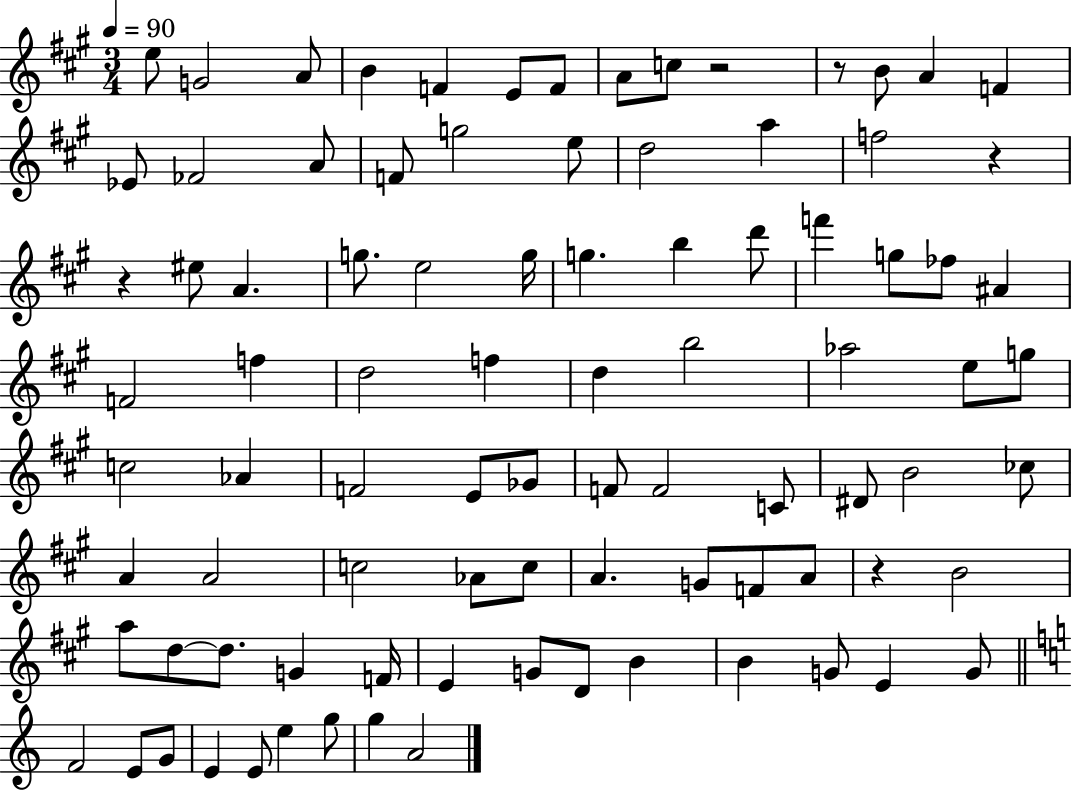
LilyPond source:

{
  \clef treble
  \numericTimeSignature
  \time 3/4
  \key a \major
  \tempo 4 = 90
  e''8 g'2 a'8 | b'4 f'4 e'8 f'8 | a'8 c''8 r2 | r8 b'8 a'4 f'4 | \break ees'8 fes'2 a'8 | f'8 g''2 e''8 | d''2 a''4 | f''2 r4 | \break r4 eis''8 a'4. | g''8. e''2 g''16 | g''4. b''4 d'''8 | f'''4 g''8 fes''8 ais'4 | \break f'2 f''4 | d''2 f''4 | d''4 b''2 | aes''2 e''8 g''8 | \break c''2 aes'4 | f'2 e'8 ges'8 | f'8 f'2 c'8 | dis'8 b'2 ces''8 | \break a'4 a'2 | c''2 aes'8 c''8 | a'4. g'8 f'8 a'8 | r4 b'2 | \break a''8 d''8~ d''8. g'4 f'16 | e'4 g'8 d'8 b'4 | b'4 g'8 e'4 g'8 | \bar "||" \break \key c \major f'2 e'8 g'8 | e'4 e'8 e''4 g''8 | g''4 a'2 | \bar "|."
}